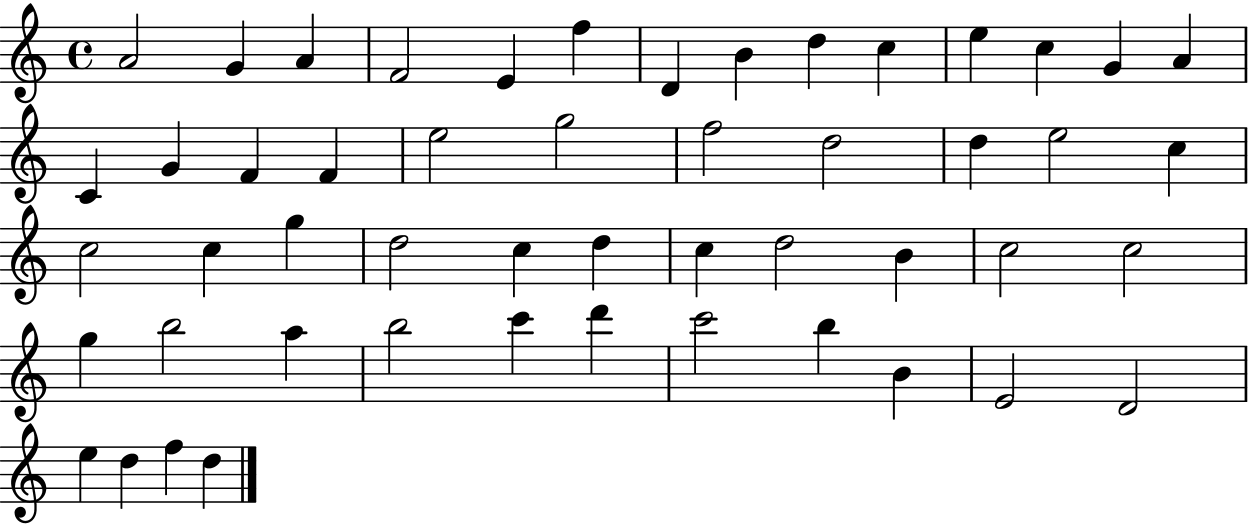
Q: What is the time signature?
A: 4/4